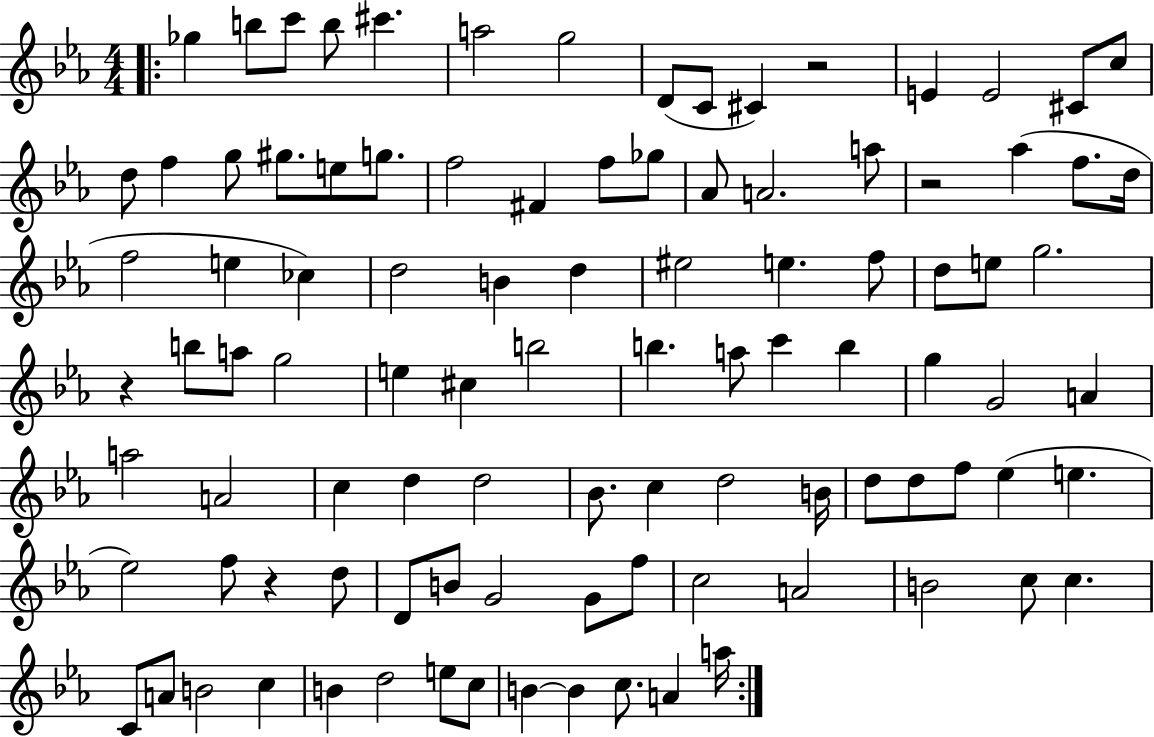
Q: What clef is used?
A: treble